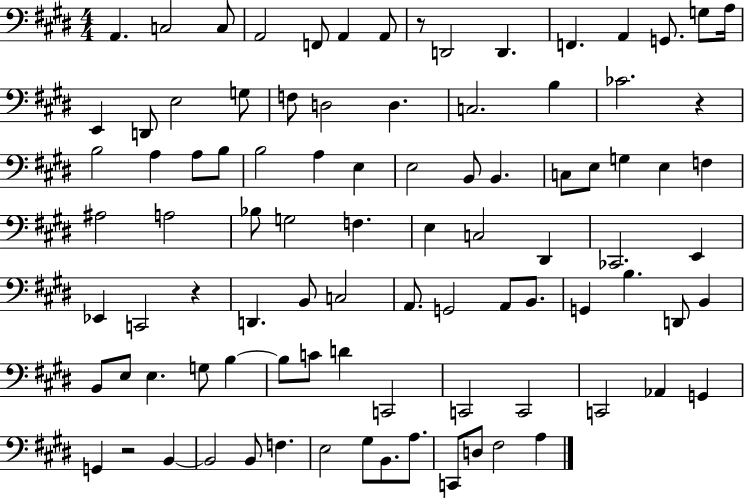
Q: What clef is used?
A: bass